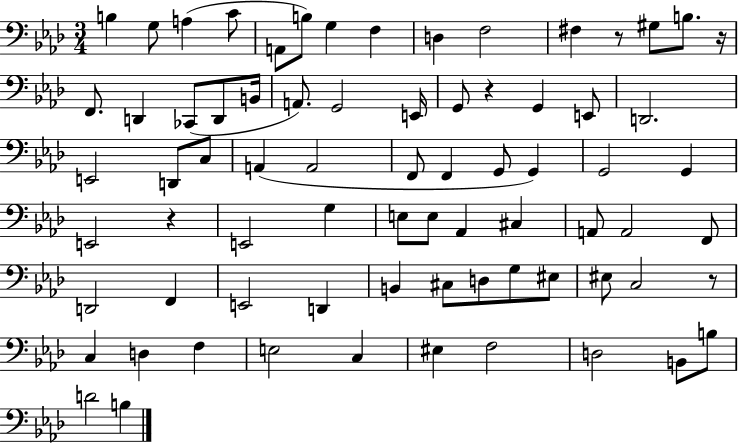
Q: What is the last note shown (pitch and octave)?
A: B3